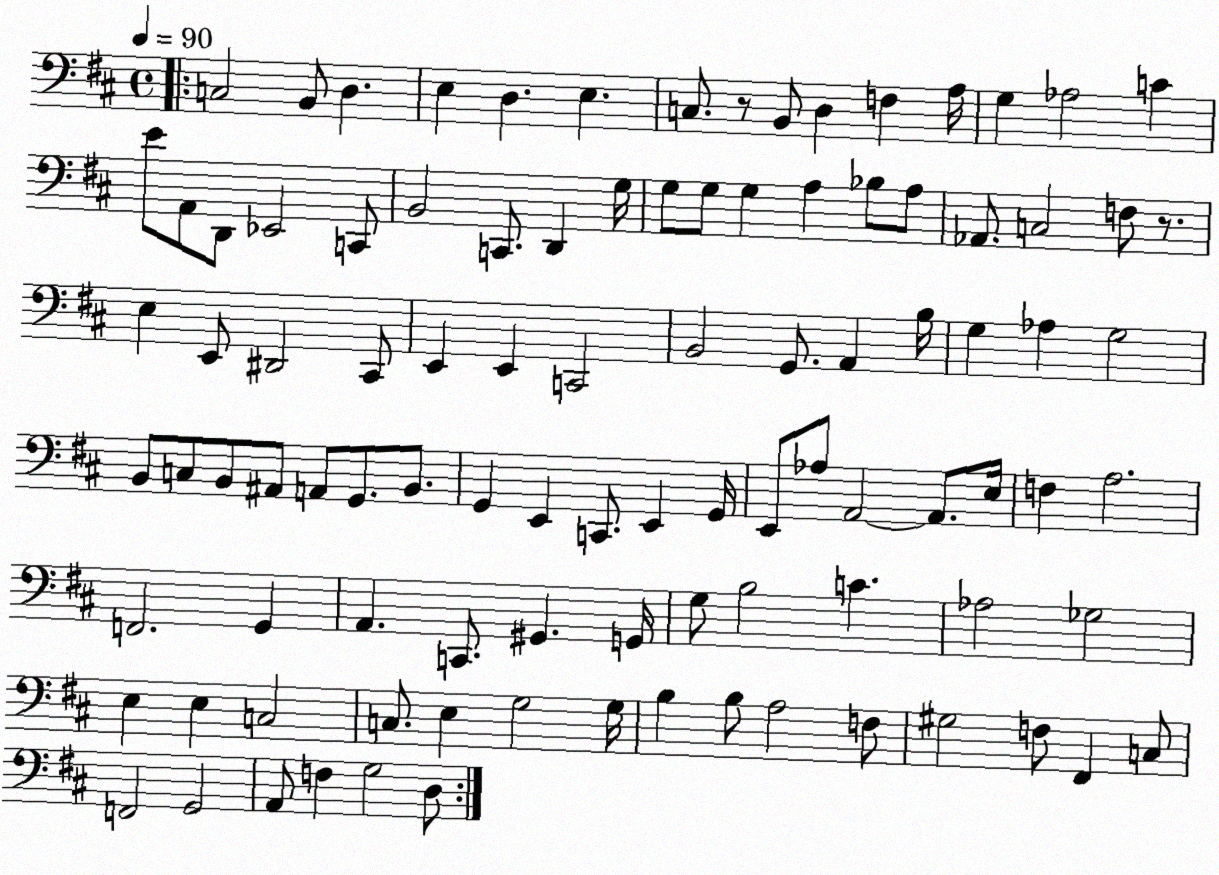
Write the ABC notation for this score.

X:1
T:
M:C
L:1/8
Q:1/4=90
K:D clef=bass
|: =C,4 B,, D,3 | E,2 D,3 E,3 | =C,3/2 z B,, D,2 =F,2 A,/2 | G,2 _A,4 =C2 |
E A,, D,, _E,,4 =C,, | B,,4 =C,,3/2 D,,2 G,/2 | G, G, G,2 A,2 _B, A, | _A,,3/2 =C,4 =F, z3/2 |
E,2 E,, ^D,,4 C,, | E,,2 E,,2 =C,,4 | B,,4 G,,3/2 A,,2 B,/2 | G,2 _A,2 G,4 |
B,, =C, B,, ^A,, =A,, G,,3/2 B,,3/2 | G,,2 E,,2 =C,,3/2 E,,2 G,,/2 | E,, _A, =A,,4- =A,,3/2 E,/2 | =F,2 A,6 |
=F,,6 G,,2 | A,,3 =C,,3/2 ^G,,3 =G,,/2 | G, B,4 =C3 | _A,4 _G,4 |
E,2 E,2 =C,4 | =C,3/2 E,2 G,4 G,/2 | B,2 B, A,4 =F, | ^G,4 =F, ^F,,2 =C, |
=F,,4 G,,4 | A,, =F,2 G,4 D, :|